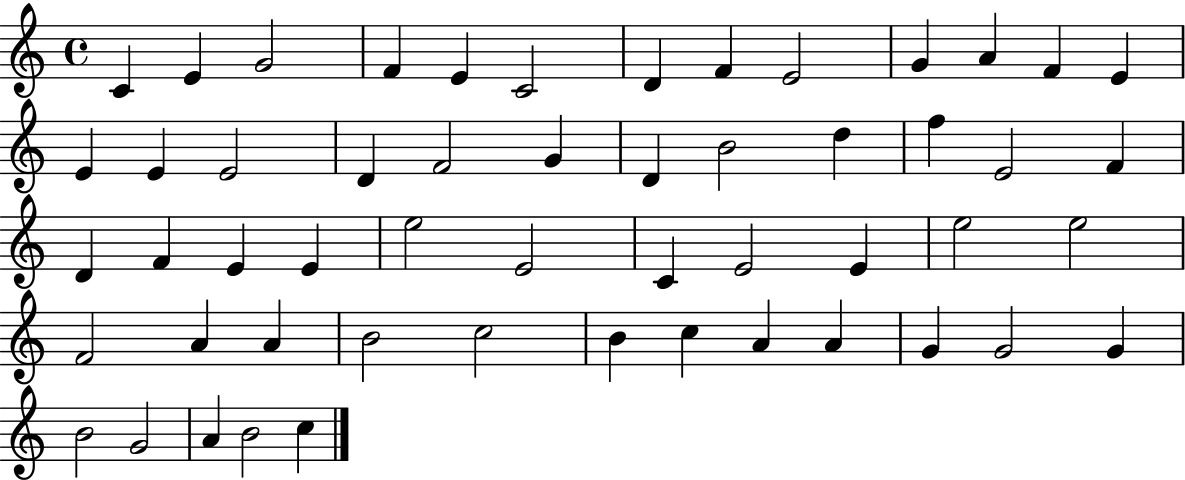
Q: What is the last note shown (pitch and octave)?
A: C5